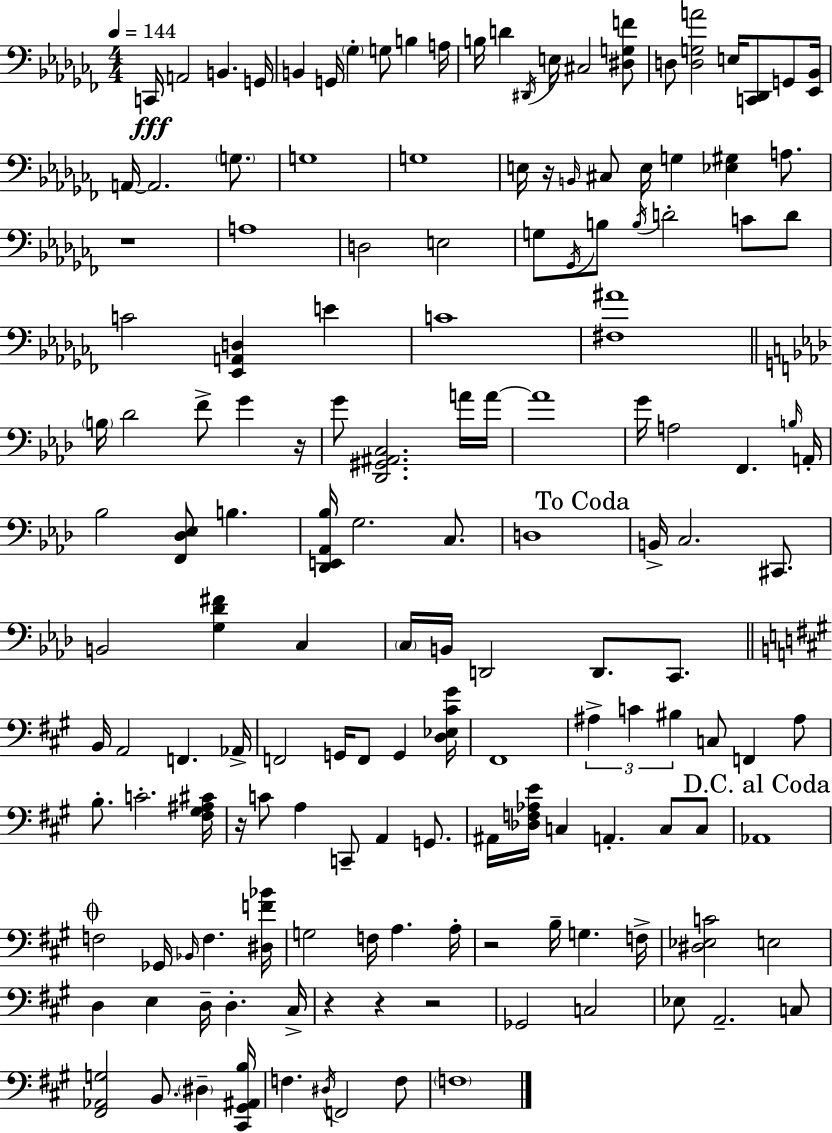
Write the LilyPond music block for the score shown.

{
  \clef bass
  \numericTimeSignature
  \time 4/4
  \key aes \minor
  \tempo 4 = 144
  c,16\fff a,2 b,4. g,16 | b,4 g,16 \parenthesize ges4-. g8 b4 a16 | b16 d'4 \acciaccatura { dis,16 } e16 cis2 <dis g f'>8 | d8 <d g a'>2 e16 <c, des,>8 g,8 <ees, bes,>16 | \break a,16~ a,2. \parenthesize g8. | g1 | g1 | e16 r16 \grace { b,16 } cis8 e16 g4 <ees gis>4 a8. | \break r1 | a1 | d2 e2 | g8 \acciaccatura { ges,16 } b8 \acciaccatura { b16 } d'2-. c'8 d'8 | \break c'2 <ees, a, d>4 e'4 | c'1 | <fis ais'>1 | \bar "||" \break \key aes \major \parenthesize b16 des'2 f'8-> g'4 r16 | g'8 <des, gis, ais, c>2. a'16 a'16~ | a'1 | g'16 a2 f,4. \grace { b16 } a,16-. | \break bes2 <f, des ees>8 b4. | <des, e, aes, bes>16 g2. c8. | d1 | \once \override Score.RehearsalMark.break-visibility = #begin-of-line-invisible \once \override Score.RehearsalMark.self-alignment-X = #RIGHT \mark "To Coda" b,16-> c2. cis,8. | \break b,2 <g des' fis'>4 c4 | \parenthesize c16 b,16 d,2 d,8. c,8. | \bar "||" \break \key a \major b,16 a,2 f,4. aes,16-> | f,2 g,16 f,8 g,4 <d ees cis' gis'>16 | fis,1 | \tuplet 3/2 { ais4-> c'4 bis4 } c8 f,4 ais8 | \break b8.-. c'2.-. <fis gis ais cis'>16 | r16 c'8 a4 c,8-- a,4 g,8. | ais,16 <des f aes e'>16 c4 a,4.-. c8 c8 | aes,1 | \break \once \override Score.RehearsalMark.break-visibility = #begin-of-line-invisible \once \override Score.RehearsalMark.self-alignment-X = #RIGHT \mark "D.C. al Coda" <>^\markup { \musicglyph "scripts.coda" } f2 ges,16 \grace { bes,16 } f4. <dis f' bes'>16 | g2 f16 a4. a16-. | r2 b16-- g4. f16-> | <dis ees c'>2 e2 | \break d4 e4 d16-- d4.-. cis16-> | r4 r4 r2 | ges,2 c2 | ees8 a,2.-- c8 | \break <fis, aes, g>2 b,8. \parenthesize dis4-- <cis, gis, ais, b>16 | f4. \acciaccatura { dis16 } f,2 f8 | \parenthesize f1 | \bar "|."
}